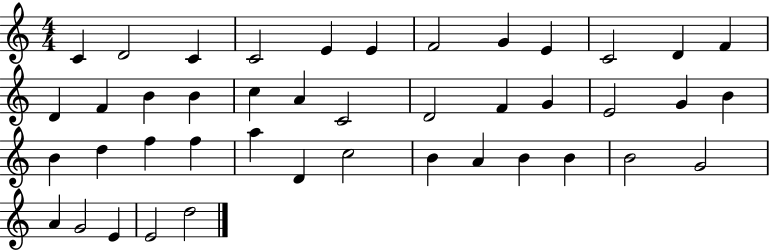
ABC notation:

X:1
T:
M:4/4
L:1/8
K:C
C2 D4 C2 | C4 E2 E2 | F4 G2 E2 | C4 D2 F2 |
D2 F2 B2 B2 | c2 A2 C4 | D4 F2 G2 | E4 G2 B2 |
B2 d2 f2 f2 | a2 D2 c4 | B2 A2 B2 B2 | B4 G4 |
A2 G4 E2 | E4 d4 |]